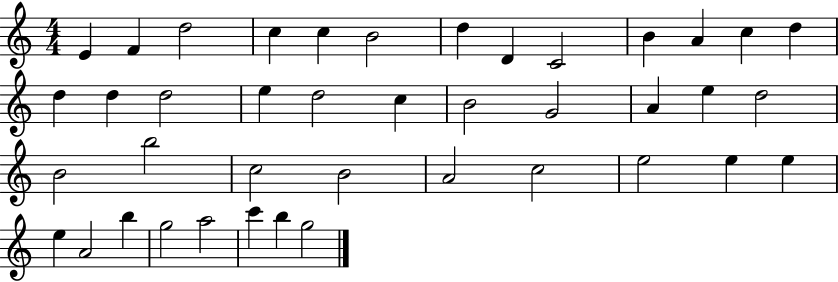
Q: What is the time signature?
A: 4/4